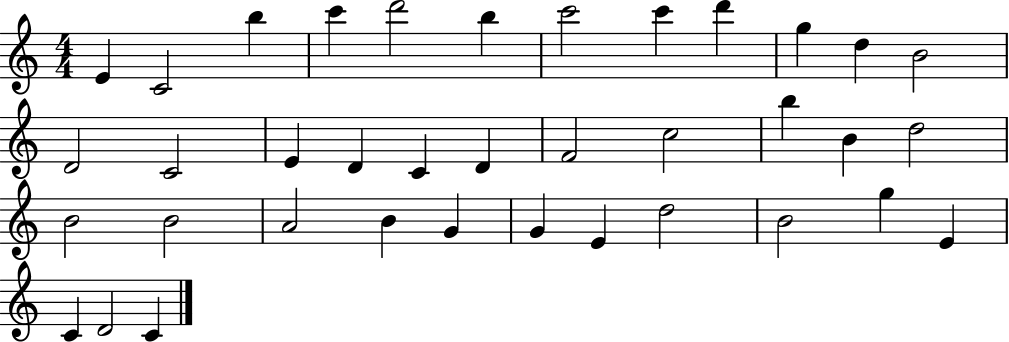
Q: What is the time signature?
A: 4/4